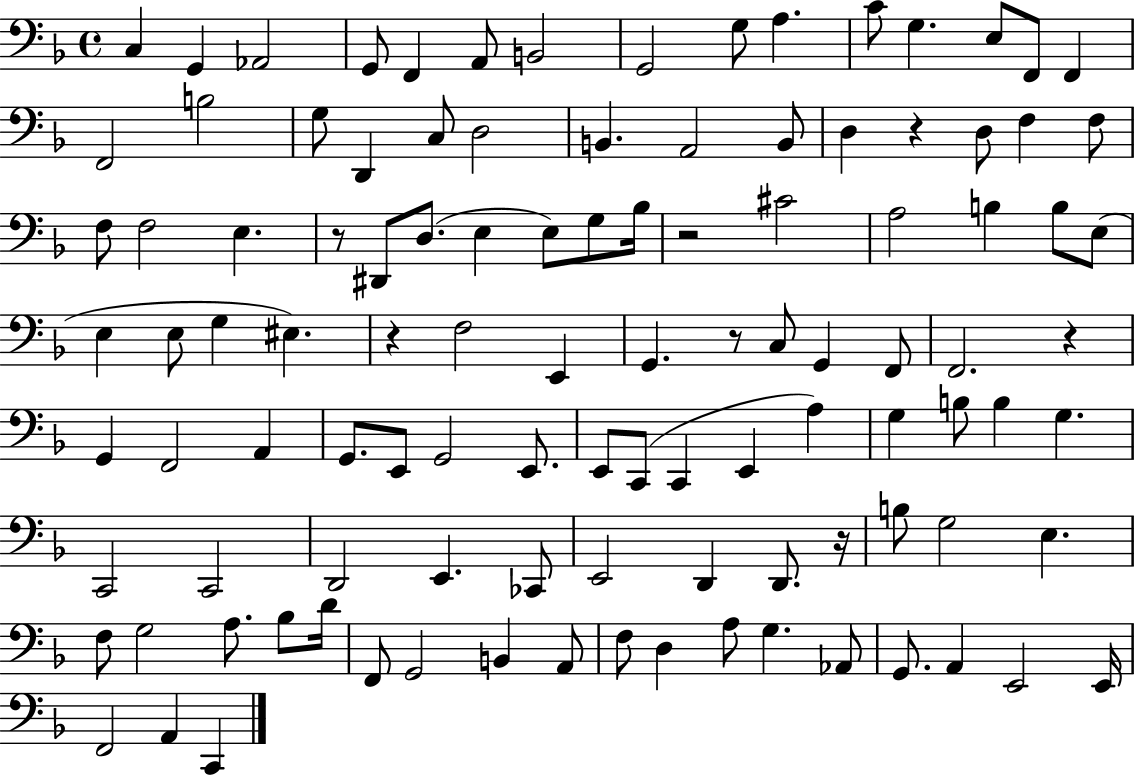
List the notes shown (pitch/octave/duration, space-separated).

C3/q G2/q Ab2/h G2/e F2/q A2/e B2/h G2/h G3/e A3/q. C4/e G3/q. E3/e F2/e F2/q F2/h B3/h G3/e D2/q C3/e D3/h B2/q. A2/h B2/e D3/q R/q D3/e F3/q F3/e F3/e F3/h E3/q. R/e D#2/e D3/e. E3/q E3/e G3/e Bb3/s R/h C#4/h A3/h B3/q B3/e E3/e E3/q E3/e G3/q E#3/q. R/q F3/h E2/q G2/q. R/e C3/e G2/q F2/e F2/h. R/q G2/q F2/h A2/q G2/e. E2/e G2/h E2/e. E2/e C2/e C2/q E2/q A3/q G3/q B3/e B3/q G3/q. C2/h C2/h D2/h E2/q. Cb2/e E2/h D2/q D2/e. R/s B3/e G3/h E3/q. F3/e G3/h A3/e. Bb3/e D4/s F2/e G2/h B2/q A2/e F3/e D3/q A3/e G3/q. Ab2/e G2/e. A2/q E2/h E2/s F2/h A2/q C2/q